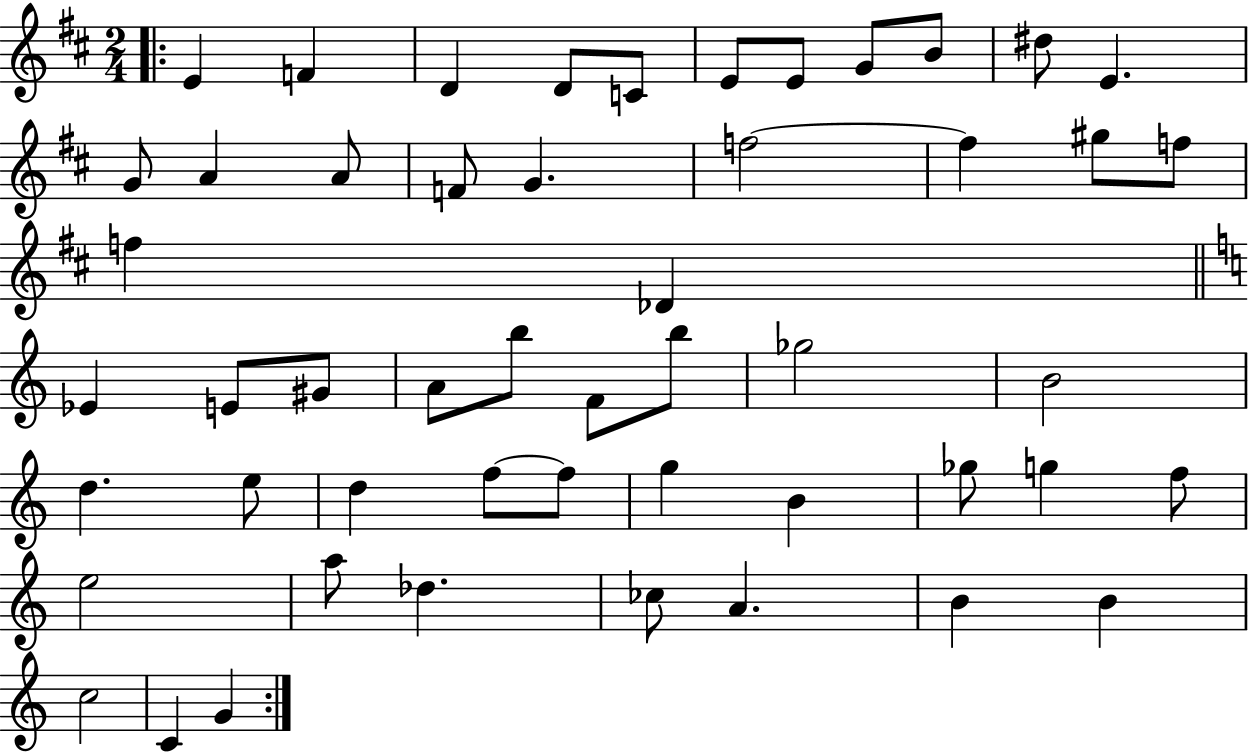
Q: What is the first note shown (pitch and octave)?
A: E4